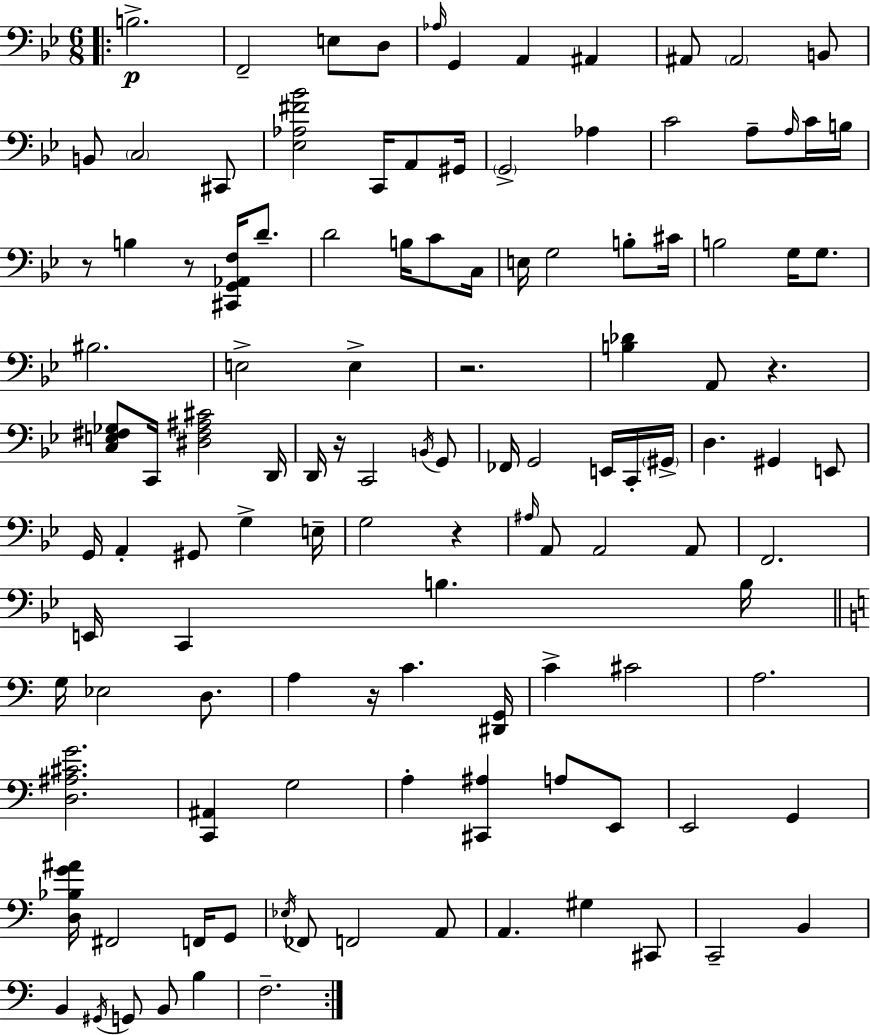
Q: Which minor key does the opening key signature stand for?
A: G minor